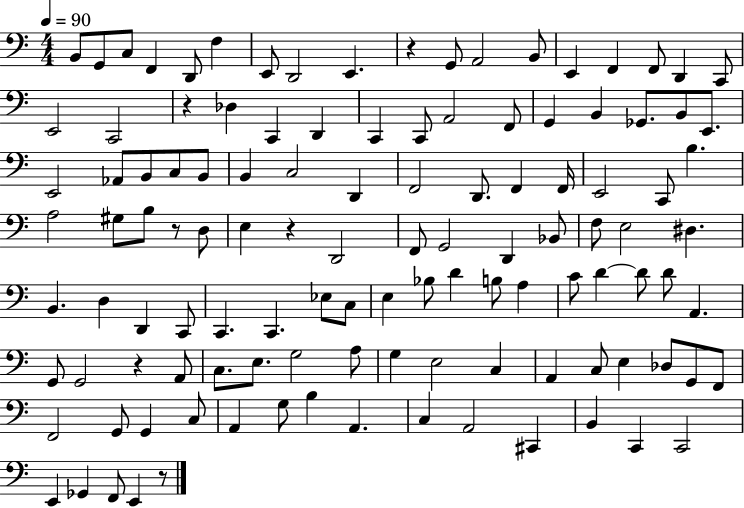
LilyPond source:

{
  \clef bass
  \numericTimeSignature
  \time 4/4
  \key c \major
  \tempo 4 = 90
  b,8 g,8 c8 f,4 d,8 f4 | e,8 d,2 e,4. | r4 g,8 a,2 b,8 | e,4 f,4 f,8 d,4 c,8 | \break e,2 c,2 | r4 des4 c,4 d,4 | c,4 c,8 a,2 f,8 | g,4 b,4 ges,8. b,8 e,8. | \break e,2 aes,8 b,8 c8 b,8 | b,4 c2 d,4 | f,2 d,8. f,4 f,16 | e,2 c,8 b4. | \break a2 gis8 b8 r8 d8 | e4 r4 d,2 | f,8 g,2 d,4 bes,8 | f8 e2 dis4. | \break b,4. d4 d,4 c,8 | c,4. c,4. ees8 c8 | e4 bes8 d'4 b8 a4 | c'8 d'4~ d'8 d'8 a,4. | \break g,8 g,2 r4 a,8 | c8. e8. g2 a8 | g4 e2 c4 | a,4 c8 e4 des8 g,8 f,8 | \break f,2 g,8 g,4 c8 | a,4 g8 b4 a,4. | c4 a,2 cis,4 | b,4 c,4 c,2 | \break e,4 ges,4 f,8 e,4 r8 | \bar "|."
}